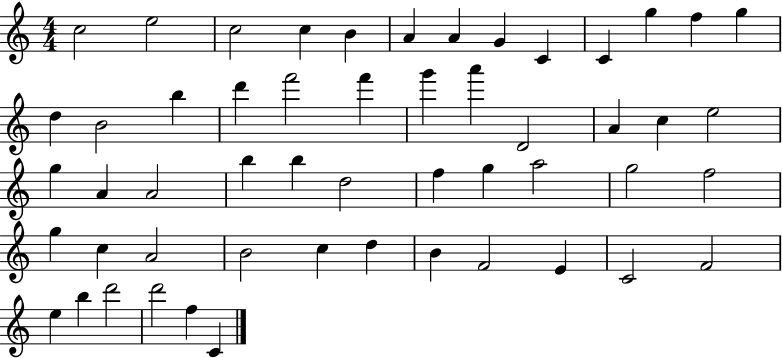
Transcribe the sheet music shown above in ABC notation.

X:1
T:
M:4/4
L:1/8
K:C
c4 e4 | c4 c2 B2 | A2 A2 G2 C2 | C2 g2 f2 g2 |
d2 B4 b2 | d'2 f'4 f'2 | g'2 a'2 D4 | A2 c2 e4 |
g2 A2 A4 | b2 b2 d4 | f2 g2 a4 | g4 f4 |
g2 c2 A4 | B4 c2 d2 | B2 F4 E2 | C4 F4 |
e2 b2 d'4 | d'4 f2 C2 |]